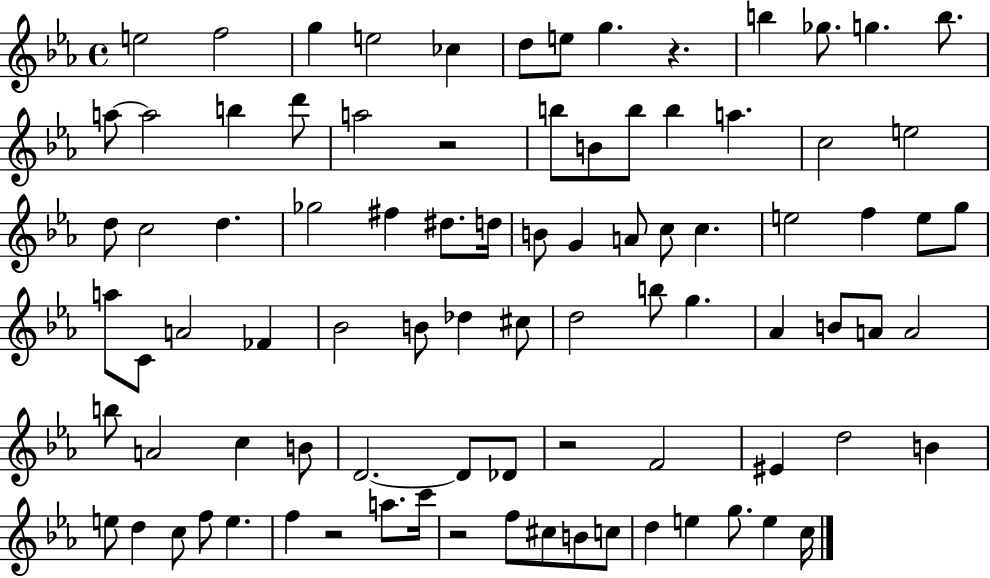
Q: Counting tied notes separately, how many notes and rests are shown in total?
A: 88